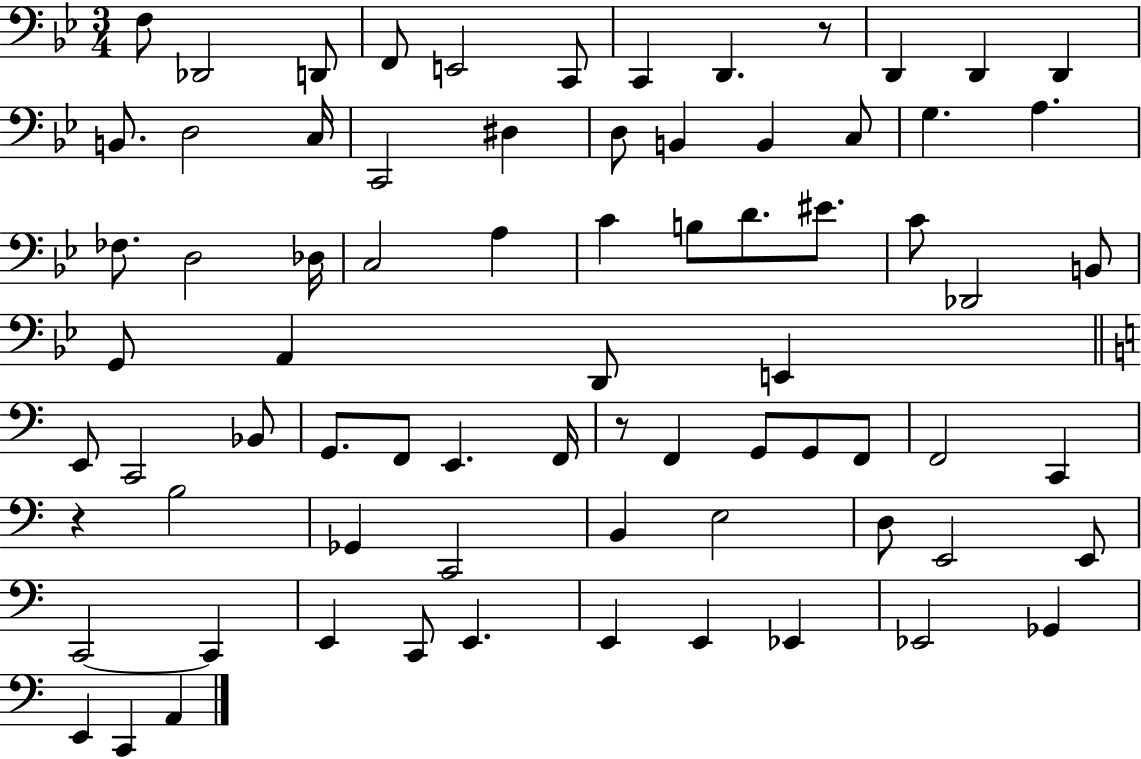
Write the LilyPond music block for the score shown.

{
  \clef bass
  \numericTimeSignature
  \time 3/4
  \key bes \major
  f8 des,2 d,8 | f,8 e,2 c,8 | c,4 d,4. r8 | d,4 d,4 d,4 | \break b,8. d2 c16 | c,2 dis4 | d8 b,4 b,4 c8 | g4. a4. | \break fes8. d2 des16 | c2 a4 | c'4 b8 d'8. eis'8. | c'8 des,2 b,8 | \break g,8 a,4 d,8 e,4 | \bar "||" \break \key c \major e,8 c,2 bes,8 | g,8. f,8 e,4. f,16 | r8 f,4 g,8 g,8 f,8 | f,2 c,4 | \break r4 b2 | ges,4 c,2 | b,4 e2 | d8 e,2 e,8 | \break c,2~ c,4 | e,4 c,8 e,4. | e,4 e,4 ees,4 | ees,2 ges,4 | \break e,4 c,4 a,4 | \bar "|."
}